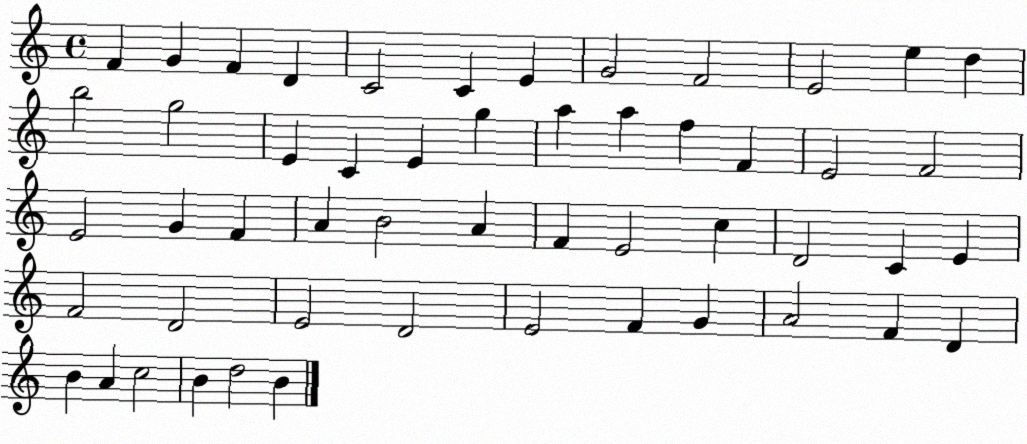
X:1
T:
M:C
L:1/8
K:C
F2 G2 F2 D2 | C4 C2 E2 | G4 F4 | E4 e2 d2 |
b4 g4 | E2 C2 E2 g2 | a2 a2 f2 F2 | E4 F4 |
E4 G2 F2 | A2 B4 A2 | F2 E4 c2 | D4 C2 E2 |
F4 D4 | E4 D4 | E4 F2 G2 | A4 F2 D2 |
B2 A2 c4 | B2 d4 B2 |]